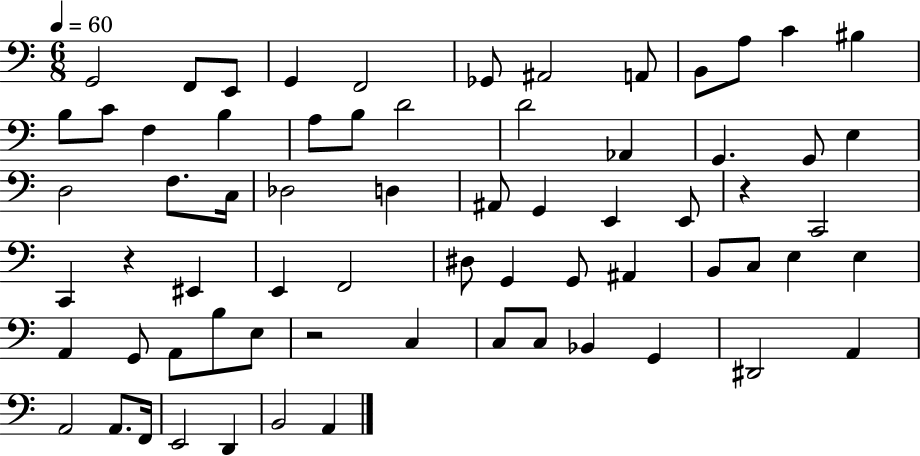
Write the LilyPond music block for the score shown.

{
  \clef bass
  \numericTimeSignature
  \time 6/8
  \key c \major
  \tempo 4 = 60
  g,2 f,8 e,8 | g,4 f,2 | ges,8 ais,2 a,8 | b,8 a8 c'4 bis4 | \break b8 c'8 f4 b4 | a8 b8 d'2 | d'2 aes,4 | g,4. g,8 e4 | \break d2 f8. c16 | des2 d4 | ais,8 g,4 e,4 e,8 | r4 c,2 | \break c,4 r4 eis,4 | e,4 f,2 | dis8 g,4 g,8 ais,4 | b,8 c8 e4 e4 | \break a,4 g,8 a,8 b8 e8 | r2 c4 | c8 c8 bes,4 g,4 | dis,2 a,4 | \break a,2 a,8. f,16 | e,2 d,4 | b,2 a,4 | \bar "|."
}